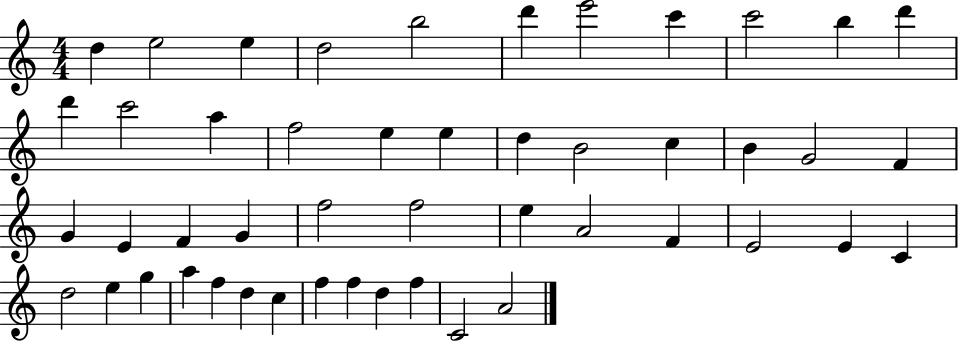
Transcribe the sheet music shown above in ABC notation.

X:1
T:
M:4/4
L:1/8
K:C
d2 e4 e2 | d4 b4 | d'2 e'4 c'2 | c'4 b2 d'2 |
d'2 c'4 a2 | f4 e2 e2 | d2 B4 c2 | B2 G4 F2 |
G2 E2 F2 G2 | f4 f4 | e2 A4 F2 | E4 E2 C2 |
d4 e2 g2 | a2 f2 d2 c2 | f2 f2 d2 f2 | C4 A4 |]